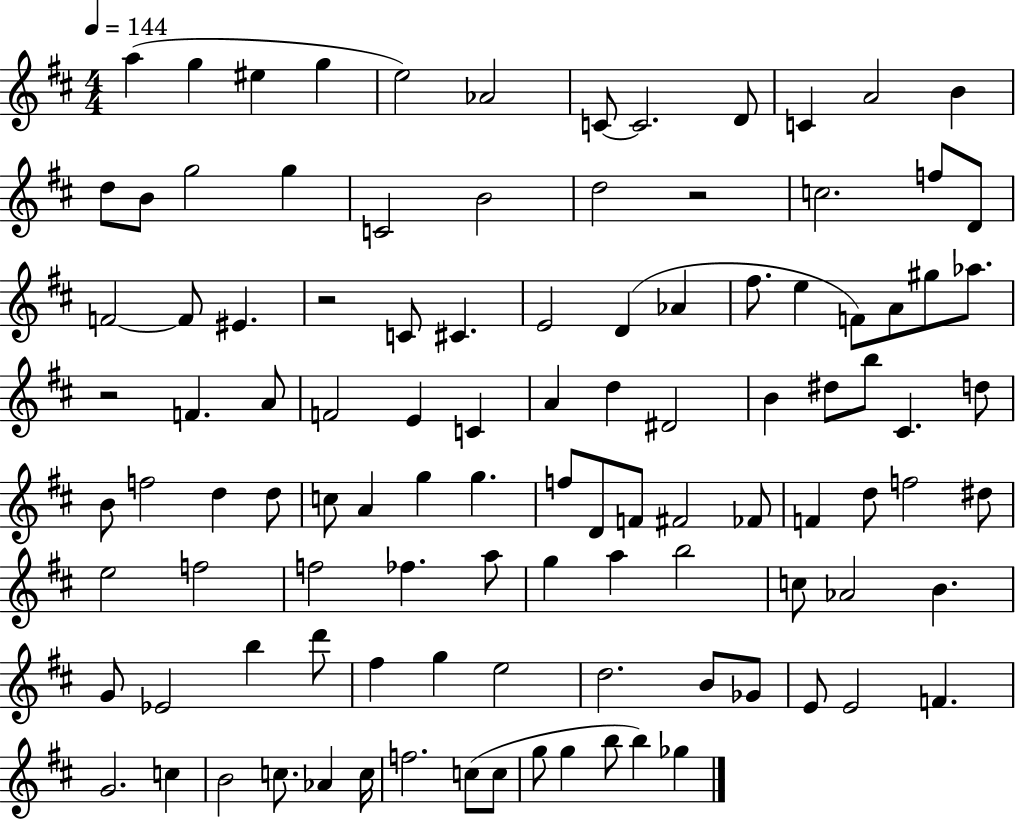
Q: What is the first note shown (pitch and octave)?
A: A5